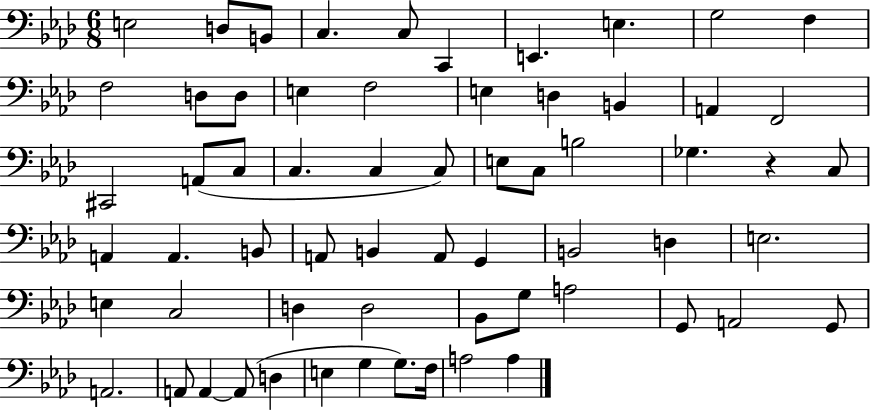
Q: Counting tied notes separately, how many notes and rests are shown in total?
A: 63